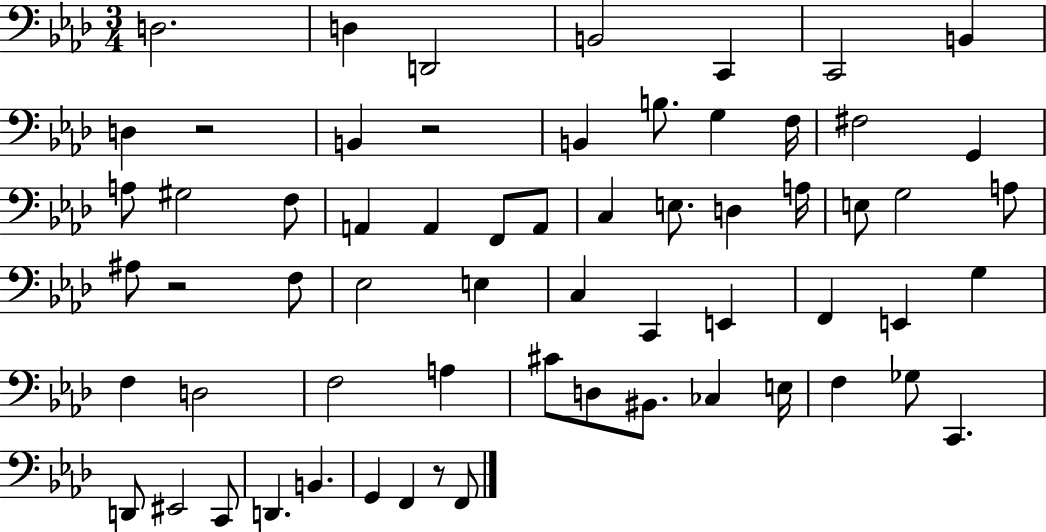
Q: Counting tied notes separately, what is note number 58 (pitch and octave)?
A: F2